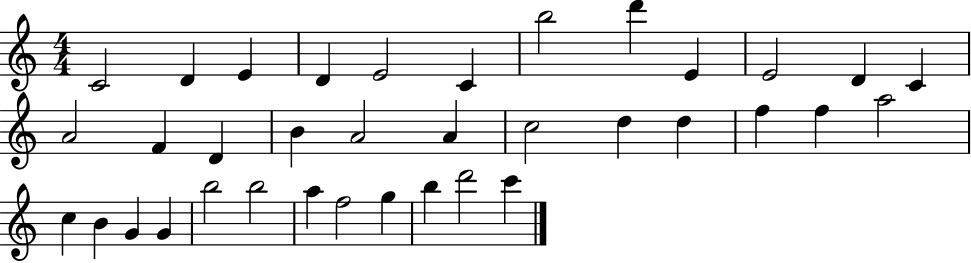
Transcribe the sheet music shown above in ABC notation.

X:1
T:
M:4/4
L:1/8
K:C
C4 D2 E2 | D2 E4 C2 | b4 d'2 E2 | E4 D2 C2 |
A4 F2 D2 | B2 A4 A2 | c4 d2 d2 | f2 f2 a4 |
c2 B2 G2 G2 | b4 b4 | a2 f4 g2 | b2 d'4 c'2 |]